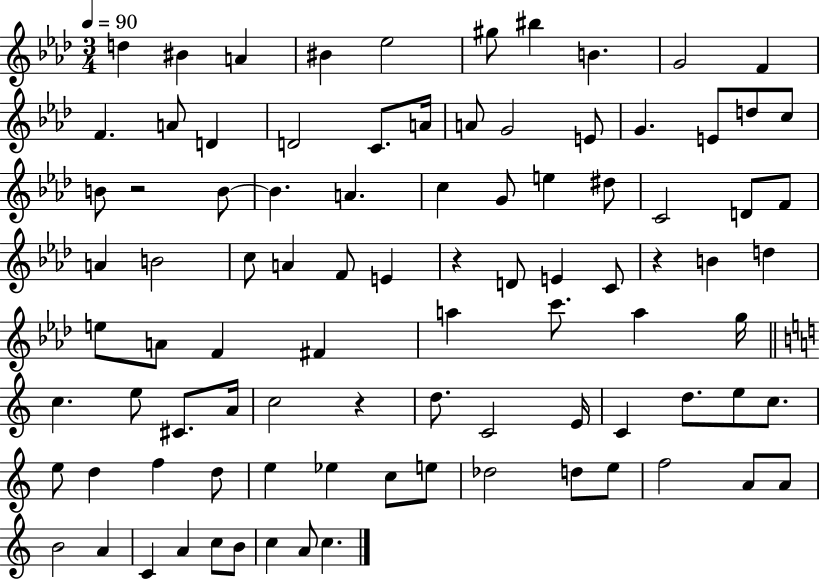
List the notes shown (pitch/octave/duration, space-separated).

D5/q B#4/q A4/q B#4/q Eb5/h G#5/e B#5/q B4/q. G4/h F4/q F4/q. A4/e D4/q D4/h C4/e. A4/s A4/e G4/h E4/e G4/q. E4/e D5/e C5/e B4/e R/h B4/e B4/q. A4/q. C5/q G4/e E5/q D#5/e C4/h D4/e F4/e A4/q B4/h C5/e A4/q F4/e E4/q R/q D4/e E4/q C4/e R/q B4/q D5/q E5/e A4/e F4/q F#4/q A5/q C6/e. A5/q G5/s C5/q. E5/e C#4/e. A4/s C5/h R/q D5/e. C4/h E4/s C4/q D5/e. E5/e C5/e. E5/e D5/q F5/q D5/e E5/q Eb5/q C5/e E5/e Db5/h D5/e E5/e F5/h A4/e A4/e B4/h A4/q C4/q A4/q C5/e B4/e C5/q A4/e C5/q.